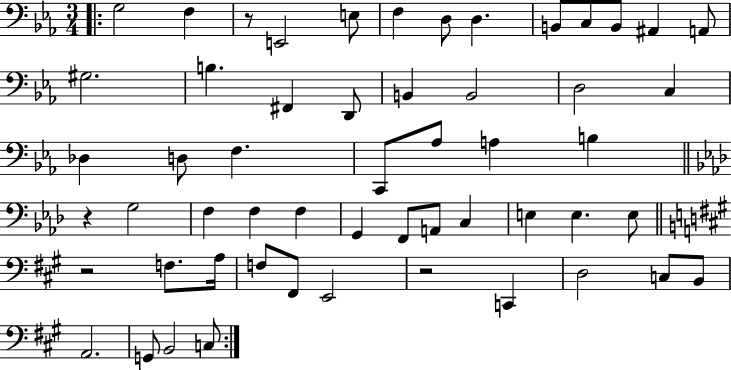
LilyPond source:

{
  \clef bass
  \numericTimeSignature
  \time 3/4
  \key ees \major
  \repeat volta 2 { \bar ".|:" g2 f4 | r8 e,2 e8 | f4 d8 d4. | b,8 c8 b,8 ais,4 a,8 | \break gis2. | b4. fis,4 d,8 | b,4 b,2 | d2 c4 | \break des4 d8 f4. | c,8 aes8 a4 b4 | \bar "||" \break \key f \minor r4 g2 | f4 f4 f4 | g,4 f,8 a,8 c4 | e4 e4. e8 | \break \bar "||" \break \key a \major r2 f8. a16 | f8 fis,8 e,2 | r2 c,4 | d2 c8 b,8 | \break a,2. | g,8 b,2 c8 | }
}